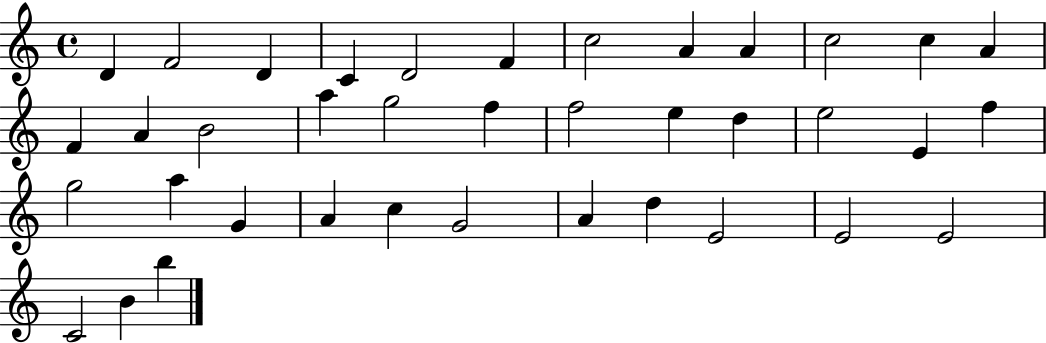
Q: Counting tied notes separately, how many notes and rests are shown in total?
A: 38